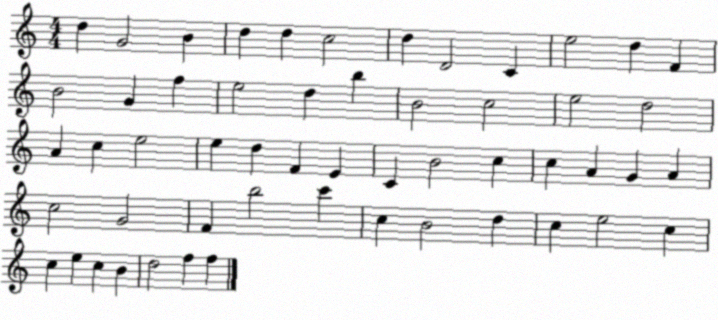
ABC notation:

X:1
T:
M:4/4
L:1/8
K:C
d2 G4 B2 | d2 d2 c4 | d2 D4 C2 | e4 d2 F2 |
B4 G2 f2 | e4 d2 b2 | B4 c4 | e4 d4 |
A2 c2 e4 | e2 d2 F2 E2 | C2 B4 c2 | c2 A2 G2 A2 |
c4 G4 | F2 b4 c'2 | c2 B4 d2 | c2 e4 c2 |
c2 e2 c2 B2 | d4 f2 f2 |]